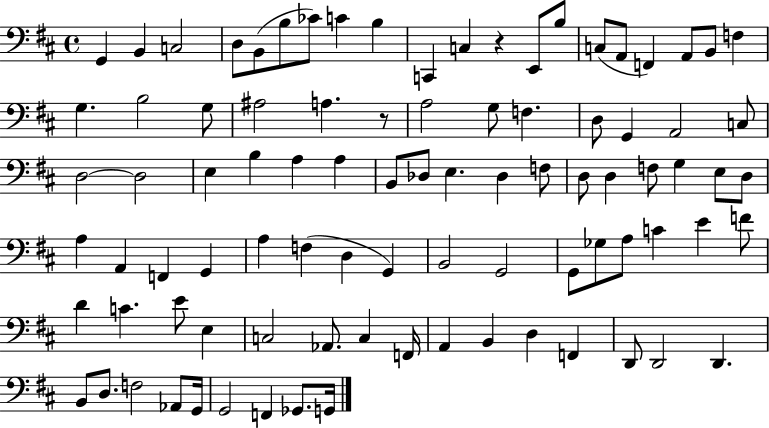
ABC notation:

X:1
T:
M:C
L:1/8
K:D clef=bass
G,,2 B,,2 =C,4 | D, (B,, B, _C) =C2 B,2 | =C,,2 =C,2 z2 E,, B, | (=C, A,, =F,,2) A,, B,, =F,2 |
G,3 B,4 G, | ^A,4 =A,3 z | A,4 G, =F,3 | D, G,,2 A,,4 =C, |
D,4- D,4 | E,2 B,2 A,2 A,2 | B,, _D, E,3 _D,2 =F, | D, D,2 =F, G,2 E, D, |
A,2 A,,2 =F,,2 G,,2 | A,2 (=F,2 D,2 G,,2) | B,,4 G,,4 | G,, _G, A, =C2 E2 =F |
D2 =C3 E E,2 | =C,4 _A,,3/2 =C,2 =F,,/2 | A,,2 B,,2 D,2 =F,,2 | D,, D,,4 D,,3 |
B,, D,3/2 =F,4 _A,, G,,/2 | G,,4 =F,,2 _G,,3/2 =G,,/2 |]